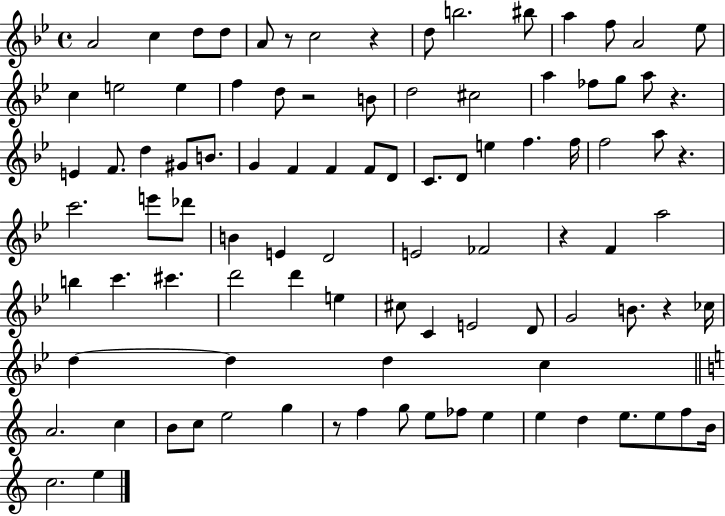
{
  \clef treble
  \time 4/4
  \defaultTimeSignature
  \key bes \major
  a'2 c''4 d''8 d''8 | a'8 r8 c''2 r4 | d''8 b''2. bis''8 | a''4 f''8 a'2 ees''8 | \break c''4 e''2 e''4 | f''4 d''8 r2 b'8 | d''2 cis''2 | a''4 fes''8 g''8 a''8 r4. | \break e'4 f'8. d''4 gis'8 b'8. | g'4 f'4 f'4 f'8 d'8 | c'8. d'8 e''4 f''4. f''16 | f''2 a''8 r4. | \break c'''2. e'''8 des'''8 | b'4 e'4 d'2 | e'2 fes'2 | r4 f'4 a''2 | \break b''4 c'''4. cis'''4. | d'''2 d'''4 e''4 | cis''8 c'4 e'2 d'8 | g'2 b'8. r4 ces''16 | \break d''4~ d''4 d''4 c''4 | \bar "||" \break \key c \major a'2. c''4 | b'8 c''8 e''2 g''4 | r8 f''4 g''8 e''8 fes''8 e''4 | e''4 d''4 e''8. e''8 f''8 b'16 | \break c''2. e''4 | \bar "|."
}